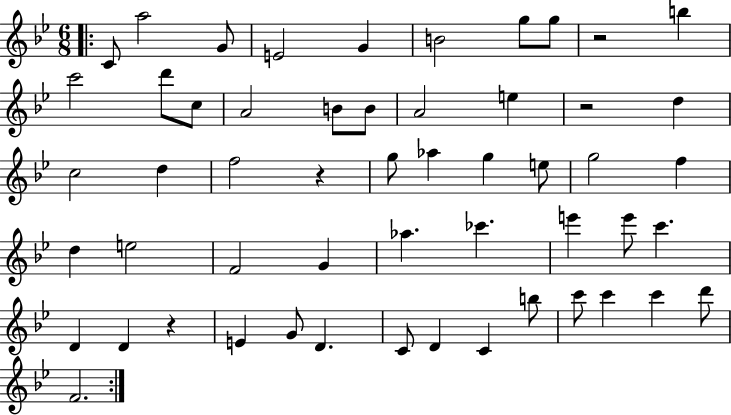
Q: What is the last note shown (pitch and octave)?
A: F4